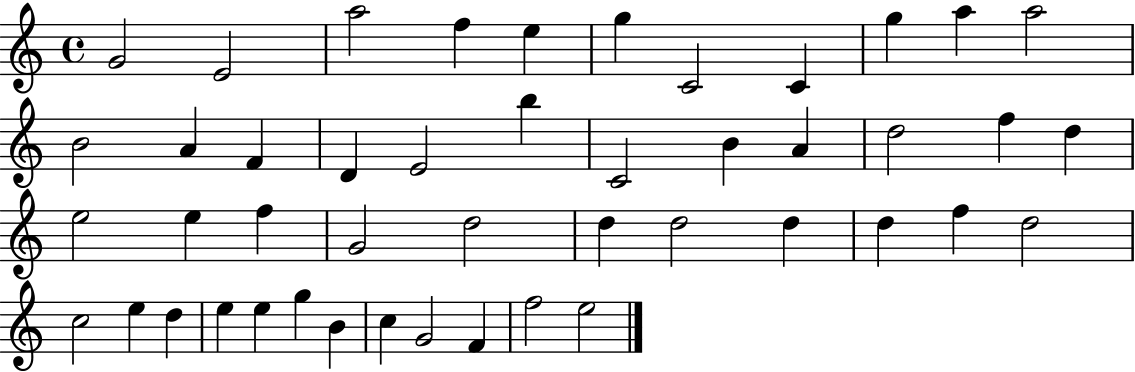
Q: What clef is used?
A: treble